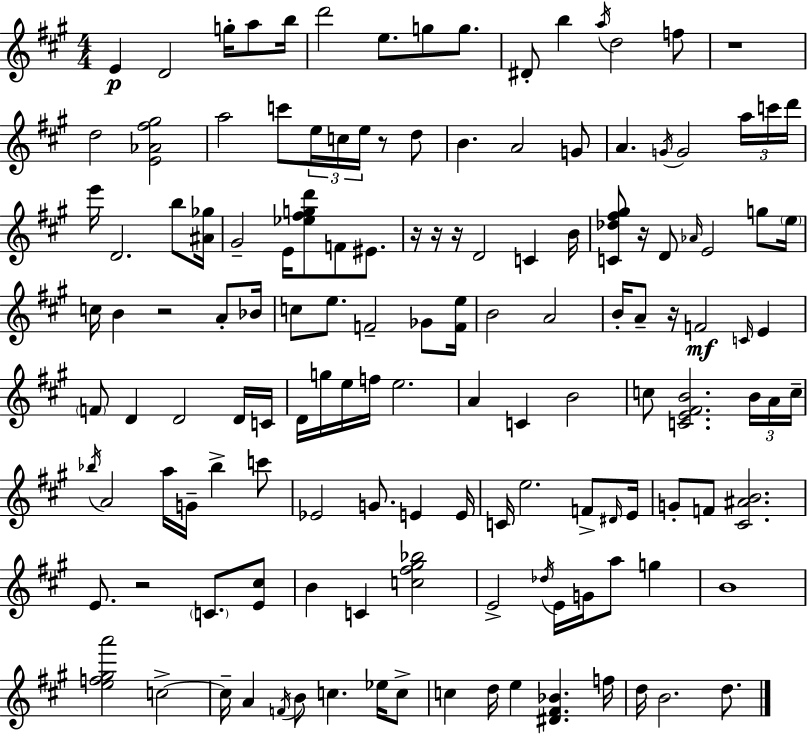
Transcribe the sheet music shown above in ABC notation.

X:1
T:
M:4/4
L:1/8
K:A
!p!E2 D4 .=g/2 a b/2 | d'4 e3/2 =g =g3/2 | .^D b2 {/a/2} =d4 =f | z8 |
d4 [E_Afg]4 | a4 =c' (3e/2 =c/2 e/2 z d | B3 A4 =G | A3 {/=G/2} =G4 (3a/2 =c'/2 d'/2 |
e'/2 D6 b [^A_g]/2 | !tenuto!G4 E/2 [_ef=gd'] =F ^E3/2 | z/2 z/2 z/2 D4 =C2 B/2 | [=C_dfg] z/2 =D {_A/2} E4 =g e/2 |
=c/2 B2 z4 .A _B/2 | =c e3/2 !tenuto!=F4 _G [=Fe]/2 | B4 A4 | .B/2 !tenuto!A z/2 !mf!=F4 {=C/2} E2 |
=F D2 D4 D/2 =C/2 | D/2 =g/2 e/2 =f/2 e6 | A2 =C2 B4 | =c [=CEFB]6 (3B/2 A/2 !tenuto!=c/2 |
{/_b/2} A4 a/2 !tenuto!=G/2 !accent!_b2 =c' | _E4 =G3/2 =E2 =E/2 | =C/2 e6 !accent!=F {^D/2} E/2 | .=G =F [C^AB]6 |
E3/2 z4 =C3/2 [E^c] | B2 =C2 [=cfg_b]4 | !accent!E4 {/_d/2} E/2 =G/2 a =g2 | B8 |
[e=fga']4 !accent!=c4- | !tenuto!=c/2 A2 {/=F/2} B =c3 _e/2 !accent!=c | =c2 d/2 e2 [^DF_B]3 =f/2 | d/2 B6 d3/2 |]